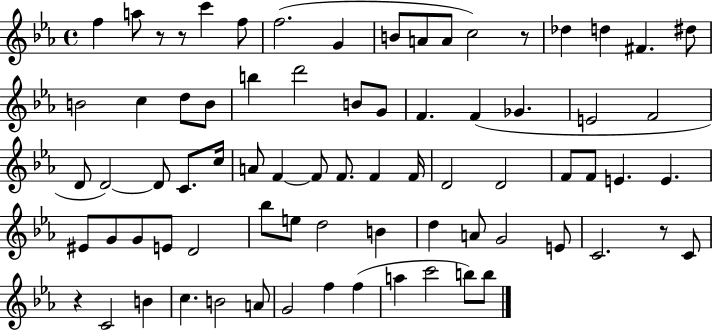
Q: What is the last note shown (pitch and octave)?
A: B5